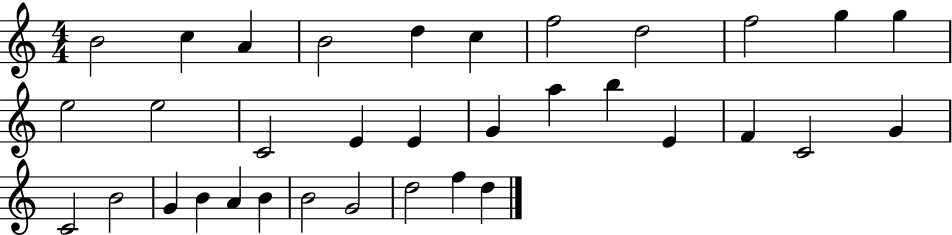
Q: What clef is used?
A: treble